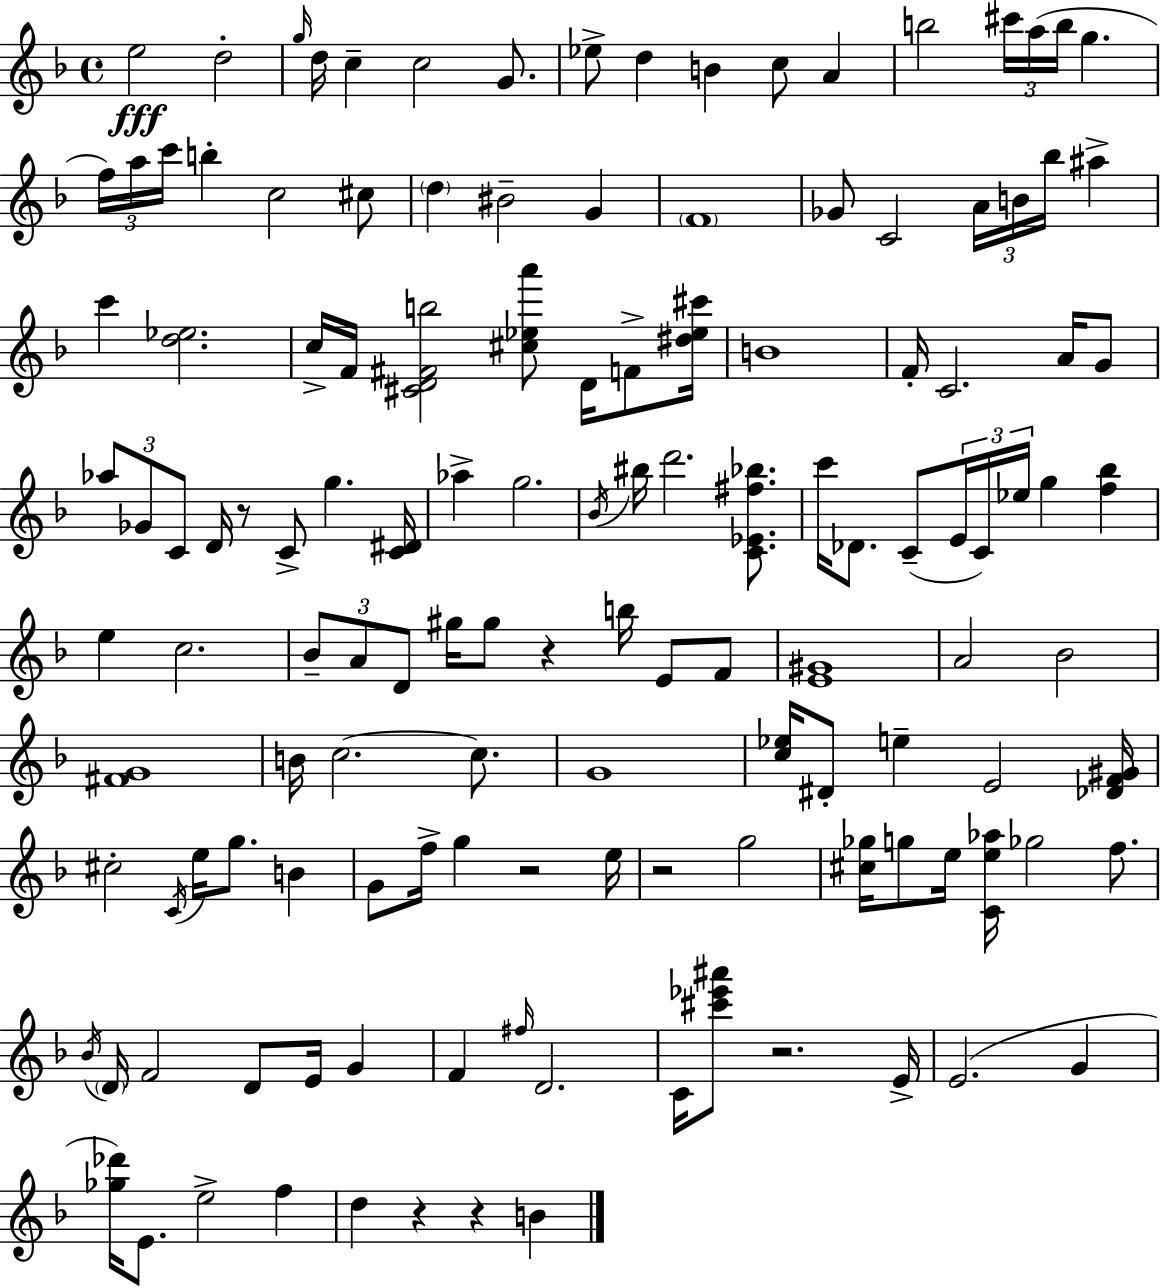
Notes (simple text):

E5/h D5/h {G5/s} D5/s C5/q C5/h G4/e. Eb5/e D5/q B4/q C5/e A4/q B5/h 3(C#6/s A5/s B5/s) G5/q. 3(F5/s A5/s C6/s) B5/q C5/h C#5/e D5/q B#4/h G4/q F4/w Gb4/e C4/h 3(A4/s B4/s Bb5/s) A#5/q C6/q [D5,Eb5]/h. C5/s F4/s [C#4,D4,F#4,B5]/h [C#5,Eb5,A6]/e D4/s F4/e [D#5,Eb5,C#6]/s B4/w F4/s C4/h. A4/s G4/e 3(Ab5/e Gb4/e C4/e) D4/s R/e C4/e G5/q. [C4,D#4]/s Ab5/q G5/h. {Bb4/s} B#5/s D6/h. [C4,Eb4,F#5,Bb5]/e. C6/s Db4/e. C4/e 3(E4/s C4/s Eb5/s) G5/q [F5,Bb5]/q E5/q C5/h. 3(Bb4/e A4/e D4/e) G#5/s G#5/e R/q B5/s E4/e F4/e [E4,G#4]/w A4/h Bb4/h [F#4,G4]/w B4/s C5/h. C5/e. G4/w [C5,Eb5]/s D#4/e E5/q E4/h [Db4,F4,G#4]/s C#5/h {C4/s} E5/s G5/e. B4/q G4/e F5/s G5/q R/h E5/s R/h G5/h [C#5,Gb5]/s G5/e E5/s [C4,E5,Ab5]/s Gb5/h F5/e. {Bb4/s} D4/s F4/h D4/e E4/s G4/q F4/q {F#5/s} D4/h. C4/s [C#6,Eb6,A#6]/e R/h. E4/s E4/h. G4/q [Gb5,Db6]/s E4/e. E5/h F5/q D5/q R/q R/q B4/q